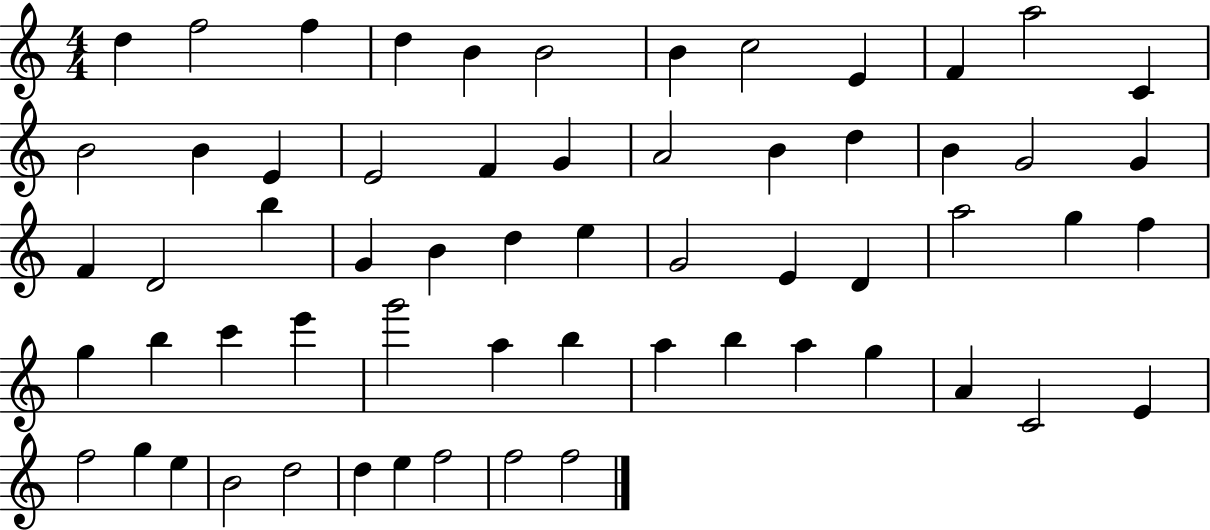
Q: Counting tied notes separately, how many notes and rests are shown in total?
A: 61